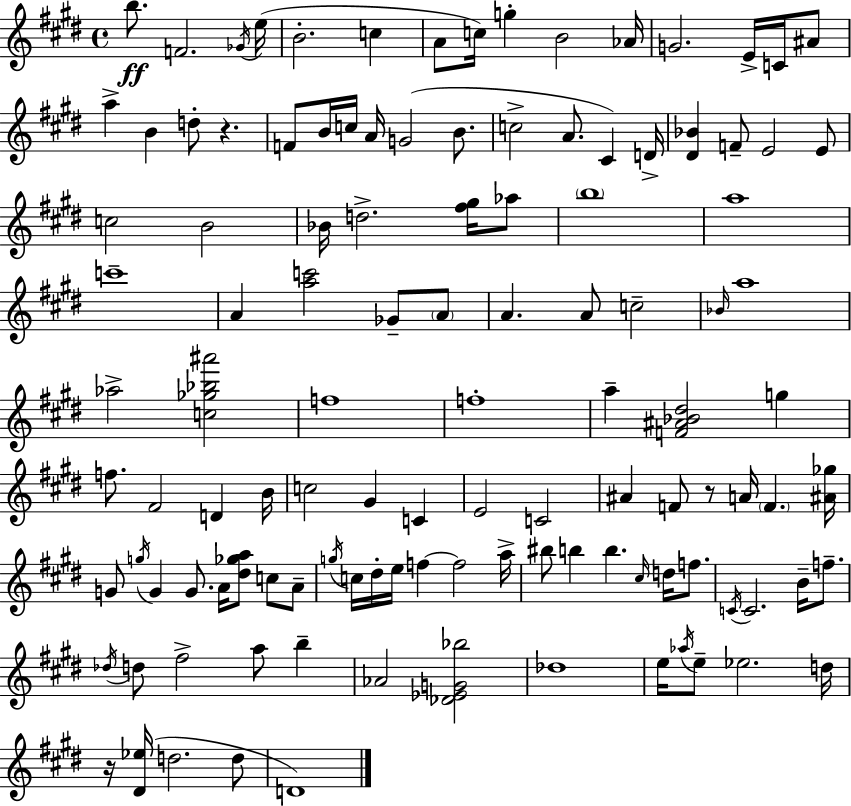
X:1
T:
M:C
L:1/8
K:E
!ff!b3/2 =F6 {/_G/2} (e/2 | .B6 =c2 | A =c/2) .=g2 B4 _A/2 | =G6 !accent!E/2 =C/2 ^A |
!accent!a2 B2 .=d z3 | =F B/2 =c/2 A/2 (=G4 B3/2 | !accent!=c4 A3/2 ^C2) !accent!=D/2 | [D_B]2 !tenuto!=F E4 E |
=c4 B4 | _B/2 !accent!=d6 [fg]/2 _a | b8 | a8 |
!tenuto!=c'8 | A2 [a=c']4 !tenuto!_G A | A3 A !tenuto!=c4 | {_B/2} a8 |
!accent!_a4 [=c_g_b^a']4 | =f8 | .=f8 | !tenuto!a2 [=F^A_Bd]4 =g2 |
=f3/2 ^F4 =D2 B/2 | =c4 G2 =C2 | E4 =C4 | ^A2 =F z =A/2 =F3 [^A_g]/2 |
=G {/=g/2} =G2 =G3/2 A/2 [d_ga] =c !tenuto!A | {/=g/2} =c/2 .d/2 e/2 =f2- =f4 !accent!a/2 | ^b =b2 =b3 {c/2} =d/2 =f3/2 | {/=C/2} =C6 !tenuto!B/2 !tenuto!=f3/2 |
{/_d/2} =d !accent!f4 a !tenuto!b2 | _A4 [_D_E=G_b]4 | _d8 | e/2 {/_a/2} !tenuto!e _e6 =d/2 |
z/2 ([D_e]/2 =d6 =d | =D8) |]